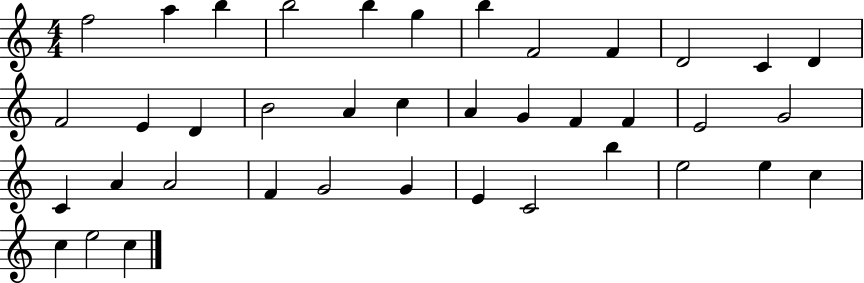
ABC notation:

X:1
T:
M:4/4
L:1/8
K:C
f4 a2 b2 | b4 b2 g2 | b2 F4 F2 | D4 C2 D2 |
F4 E2 D2 | B4 A2 c2 | A2 G2 F2 F2 | E4 G4 |
C2 A2 A4 | F2 G4 G2 | E2 C4 b2 | e4 e2 c2 |
c2 e4 c2 |]